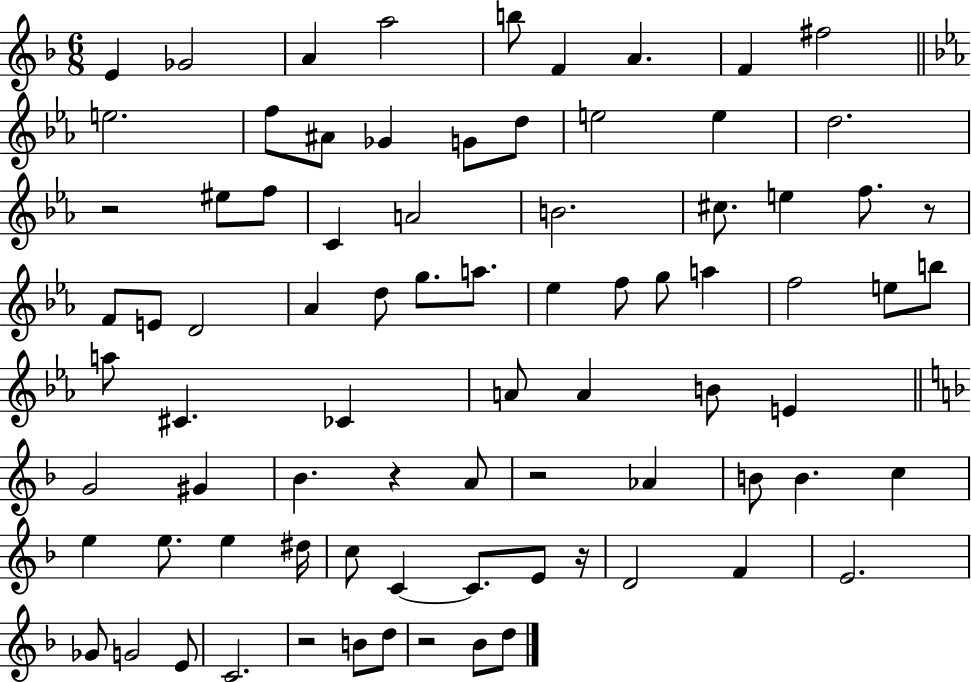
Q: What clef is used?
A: treble